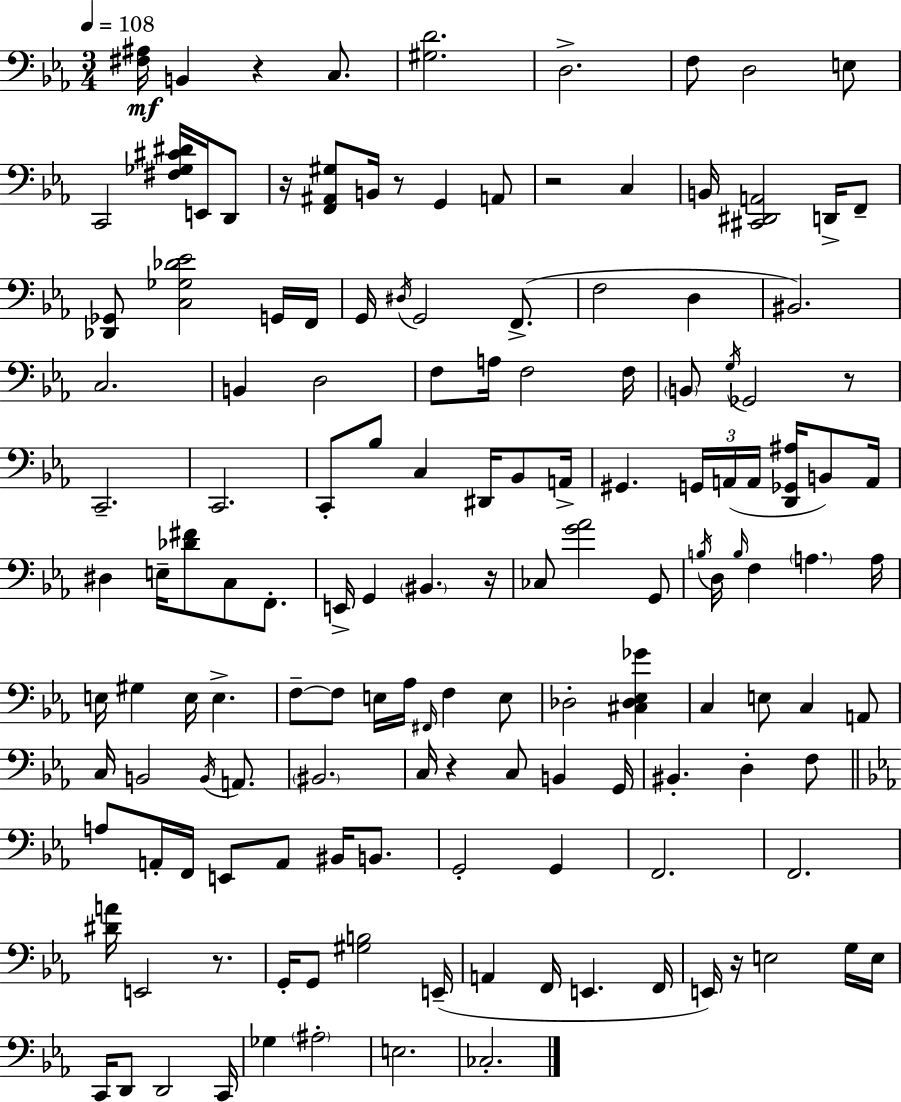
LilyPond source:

{
  \clef bass
  \numericTimeSignature
  \time 3/4
  \key c \minor
  \tempo 4 = 108
  <fis ais>16\mf b,4 r4 c8. | <gis d'>2. | d2.-> | f8 d2 e8 | \break c,2 <fis ges cis' dis'>16 e,16 d,8 | r16 <f, ais, gis>8 b,16 r8 g,4 a,8 | r2 c4 | b,16 <cis, dis, a,>2 d,16-> f,8-- | \break <des, ges,>8 <c ges des' ees'>2 g,16 f,16 | g,16 \acciaccatura { dis16 } g,2 f,8.->( | f2 d4 | bis,2.) | \break c2. | b,4 d2 | f8 a16 f2 f16 | \parenthesize b,8 \acciaccatura { g16 } ges,2 r8 | \break c,2.-- | c,2. | c,8-. bes8 c4 dis,16 bes,8 a,16-> | gis,4. \tuplet 3/2 { g,16 a,16( a,16 } <d, ges, ais>16 b,8) a,16 | \break dis4 e16-- <des' fis'>8 c8 f,8.-. | e,16-> g,4 \parenthesize bis,4. r16 | ces8 <g' aes'>2 g,8 | \acciaccatura { b16 } d16 \grace { b16 } f4 \parenthesize a4. a16 | \break e16 gis4 e16 e4.-> | f8--~ f8 e16 aes16 \grace { fis,16 } f4 e8 | des2-. <cis des ees ges'>4 | c4 e8 c4 a,8 | \break c16 b,2 \acciaccatura { b,16 } a,8. | \parenthesize bis,2. | c16 r4 c8 b,4 g,16 | bis,4.-. d4-. f8 | \break \bar "||" \break \key ees \major a8 a,16-. f,16 e,8 a,8 bis,16 b,8. | g,2-. g,4 | f,2. | f,2. | \break <dis' a'>16 e,2 r8. | g,16-. g,8 <gis b>2 e,16--( | a,4 f,16 e,4. f,16 | e,16) r16 e2 g16 e16 | \break c,16 d,8 d,2 c,16 | ges4 \parenthesize ais2-. | e2. | ces2.-. | \break \bar "|."
}